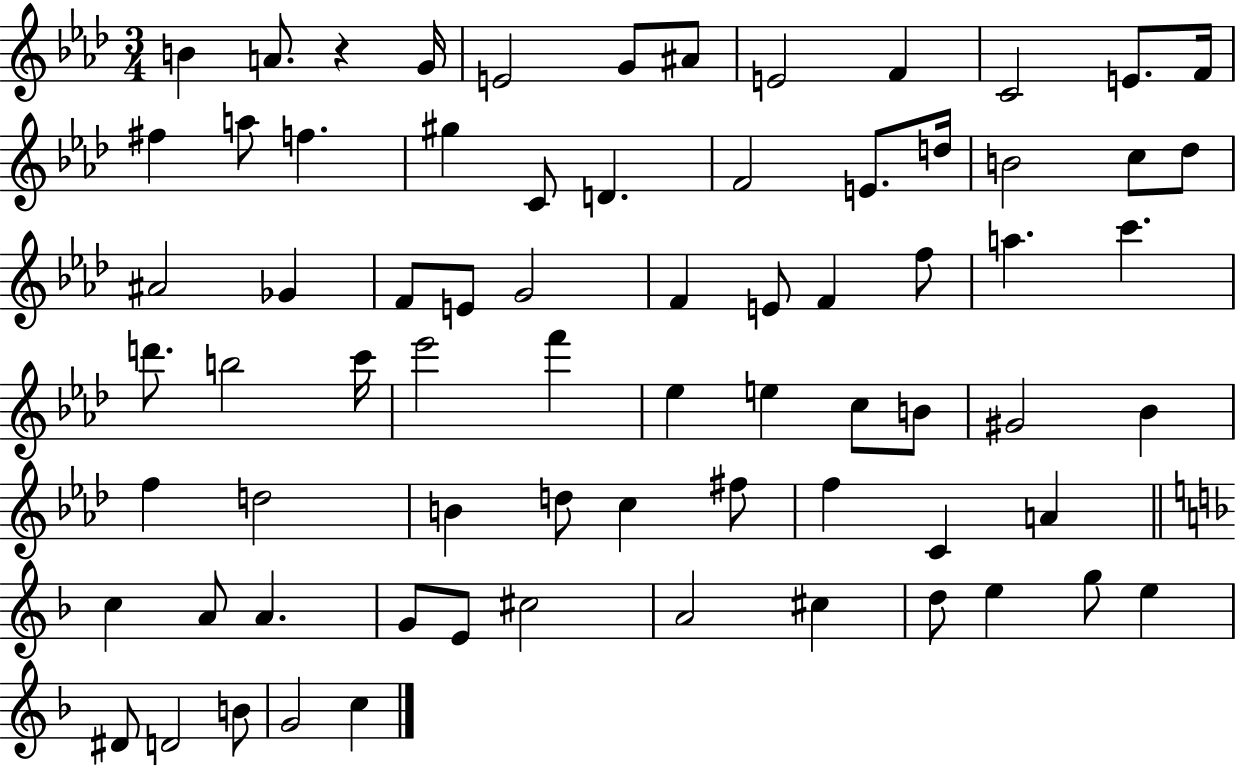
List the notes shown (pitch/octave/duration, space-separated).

B4/q A4/e. R/q G4/s E4/h G4/e A#4/e E4/h F4/q C4/h E4/e. F4/s F#5/q A5/e F5/q. G#5/q C4/e D4/q. F4/h E4/e. D5/s B4/h C5/e Db5/e A#4/h Gb4/q F4/e E4/e G4/h F4/q E4/e F4/q F5/e A5/q. C6/q. D6/e. B5/h C6/s Eb6/h F6/q Eb5/q E5/q C5/e B4/e G#4/h Bb4/q F5/q D5/h B4/q D5/e C5/q F#5/e F5/q C4/q A4/q C5/q A4/e A4/q. G4/e E4/e C#5/h A4/h C#5/q D5/e E5/q G5/e E5/q D#4/e D4/h B4/e G4/h C5/q